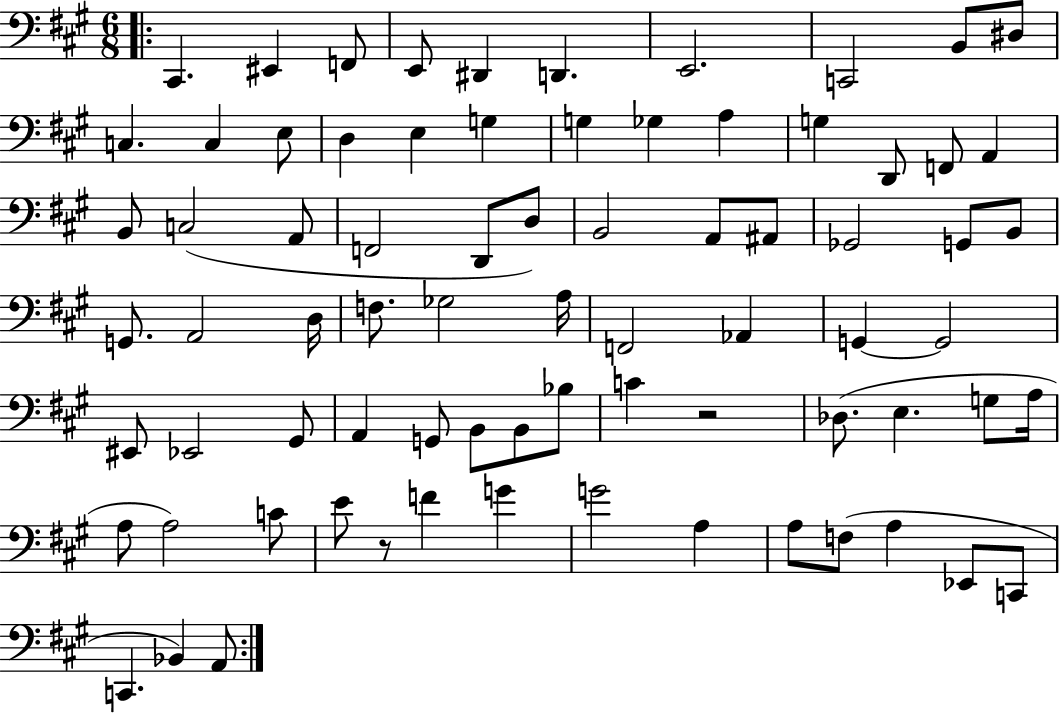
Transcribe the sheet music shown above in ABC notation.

X:1
T:
M:6/8
L:1/8
K:A clef=bass
|: C,,3 ^E,,2 =F,, | E,, ^D,,2 =D,,3 | E,,6 | =C,,4 B,, ^D, |
=C,3 =C,2 E, | D,2 E,2 =G,2 | =G,2 _G,2 A,2 | =G,2 D,, =F,, A,,2 |
B,, (=C,4 A,, | =F,,4 D,, D,) | B,,4 A,, ^A,, | _G,,4 =G,, B,, |
=G,,3/2 A,,4 D,/2 | =F,3/2 _G,4 A,/2 | =F,,4 _A,,2 | =G,,2- =G,,4 |
^E,, _E,,4 G,, | A,,2 =G,, B,, B,, _B, | =C2 z4 | (_D,3/2 E,3 =G, A,/2 |
A, A,4) =C | E z =F2 =G2 | =G4 A,2 | A, (=F, A,2 _E,, =C,, |
=C,,3 _B,,2) A,, :|